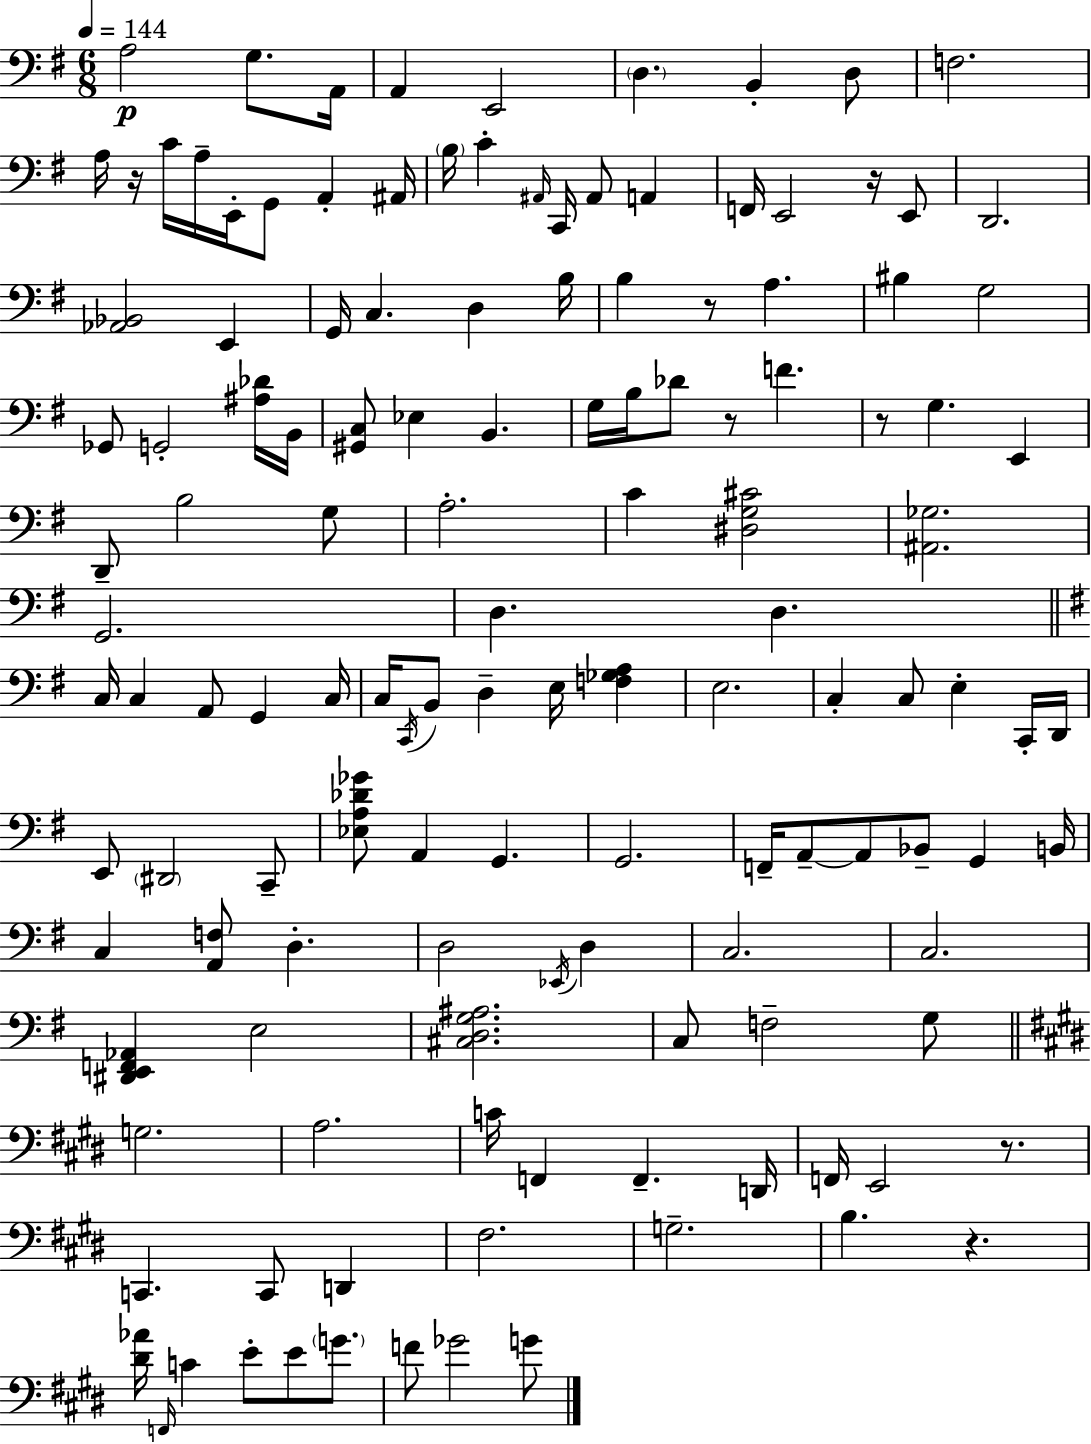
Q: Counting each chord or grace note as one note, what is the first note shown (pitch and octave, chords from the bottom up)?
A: A3